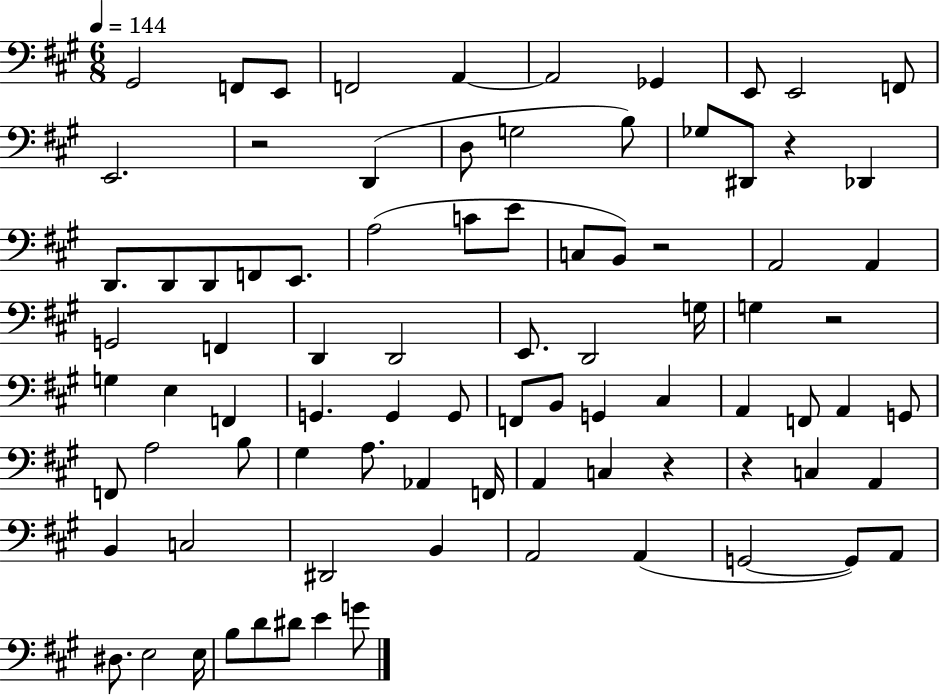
G#2/h F2/e E2/e F2/h A2/q A2/h Gb2/q E2/e E2/h F2/e E2/h. R/h D2/q D3/e G3/h B3/e Gb3/e D#2/e R/q Db2/q D2/e. D2/e D2/e F2/e E2/e. A3/h C4/e E4/e C3/e B2/e R/h A2/h A2/q G2/h F2/q D2/q D2/h E2/e. D2/h G3/s G3/q R/h G3/q E3/q F2/q G2/q. G2/q G2/e F2/e B2/e G2/q C#3/q A2/q F2/e A2/q G2/e F2/e A3/h B3/e G#3/q A3/e. Ab2/q F2/s A2/q C3/q R/q R/q C3/q A2/q B2/q C3/h D#2/h B2/q A2/h A2/q G2/h G2/e A2/e D#3/e. E3/h E3/s B3/e D4/e D#4/e E4/q G4/e